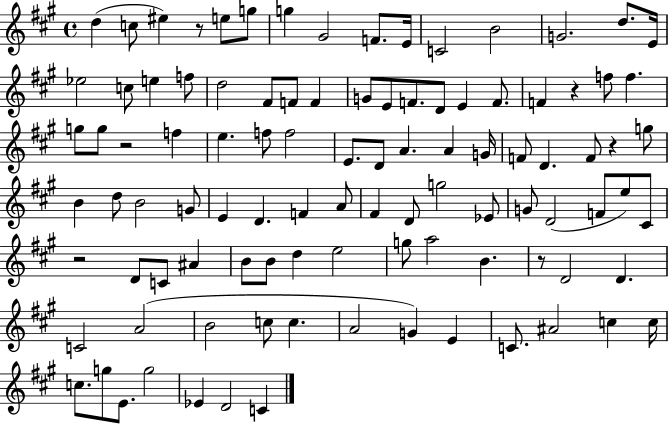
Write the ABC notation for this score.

X:1
T:
M:C
L:1/8
K:A
(d2 =c ^e2) z =e =g | =g2 ^G4 =F3/2 E/2 | =C4 B4 | =G6 d3/2 E/2 |
_e4 =c =e2 =f | d4 F =F =F2 | =G E =F3/2 D E2 =F3/2 | =F2 z2 =f =f3 |
=g =g z4 =f2 | e3 =f =f4 | E3/2 D A3 A2 =G/2 | =F D3 =F z2 =g |
B2 d B4 =G | E2 D3 =F2 A | F2 D =g4 _E | =G (D4 =F e) C |
z4 D =C ^A2 | B B d2 e4 | =g a4 B3 | z D4 D3 |
=C4 (A4 | B4 =c =c3 | A4 =G2) E2 | =C3/2 ^A4 =c2 =c/2 |
=c3/2 =g E3/2 =g4 | _E2 D4 =C2 |]